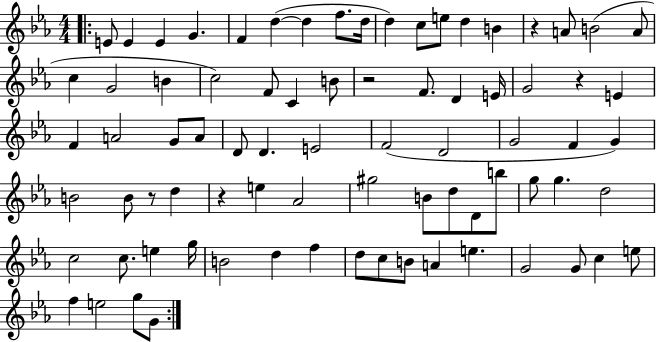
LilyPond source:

{
  \clef treble
  \numericTimeSignature
  \time 4/4
  \key ees \major
  \repeat volta 2 { \bar ".|:" e'8 e'4 e'4 g'4. | f'4 d''4~( d''4 f''8. d''16 | d''4) c''8 e''8 d''4 b'4 | r4 a'8 b'2( a'8 | \break c''4 g'2 b'4 | c''2) f'8 c'4 b'8 | r2 f'8. d'4 e'16 | g'2 r4 e'4 | \break f'4 a'2 g'8 a'8 | d'8 d'4. e'2 | f'2( d'2 | g'2 f'4 g'4) | \break b'2 b'8 r8 d''4 | r4 e''4 aes'2 | gis''2 b'8 d''8 d'8 b''8 | g''8 g''4. d''2 | \break c''2 c''8. e''4 g''16 | b'2 d''4 f''4 | d''8 c''8 b'8 a'4 e''4. | g'2 g'8 c''4 e''8 | \break f''4 e''2 g''8 g'8 | }
}